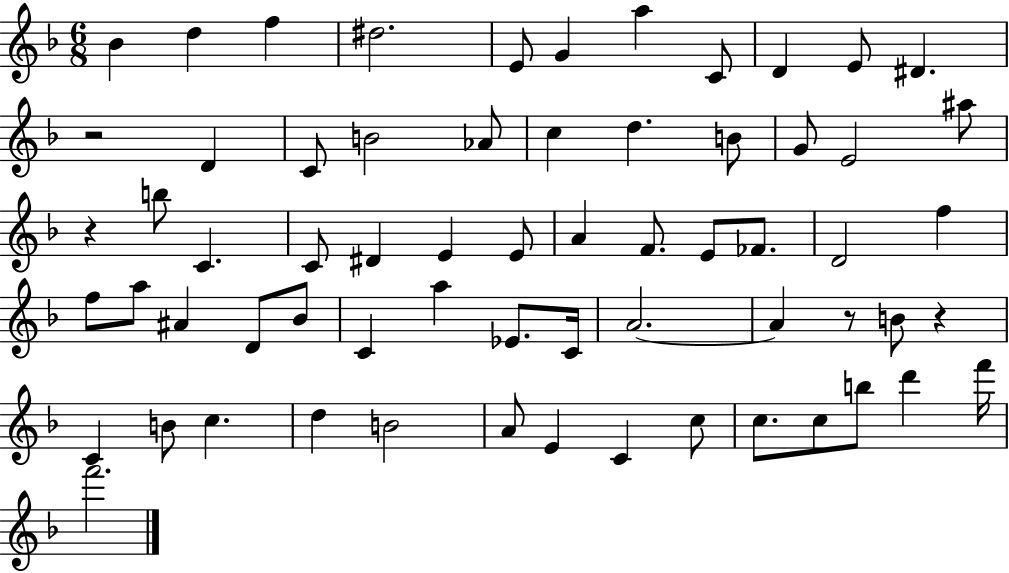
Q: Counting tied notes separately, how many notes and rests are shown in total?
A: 64